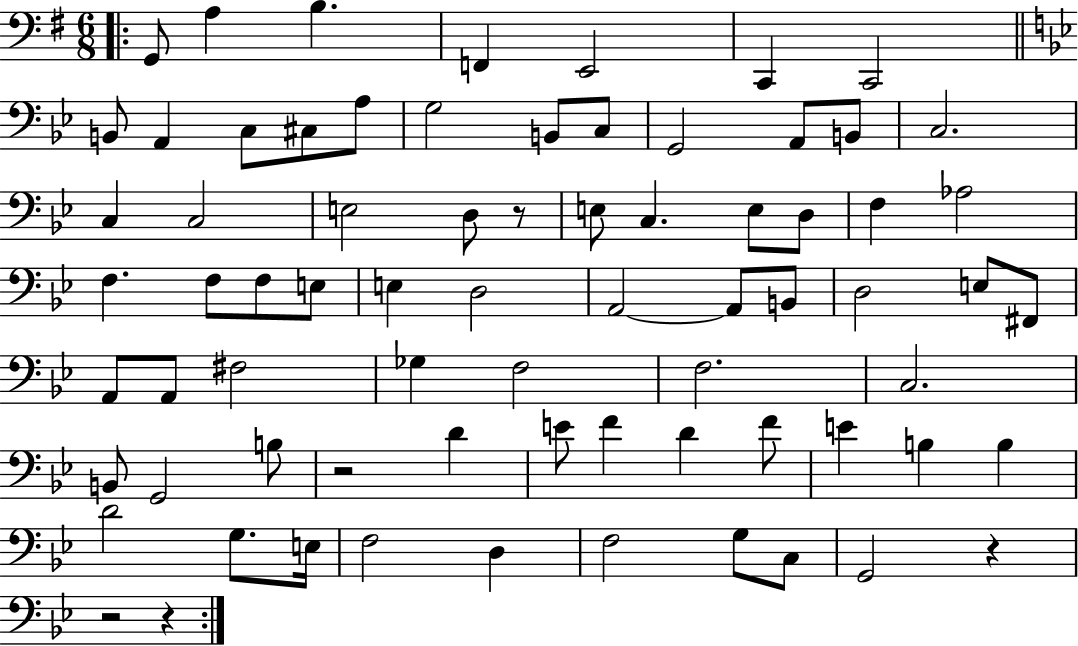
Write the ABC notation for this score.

X:1
T:
M:6/8
L:1/8
K:G clef=bass
|: G,, A,2 B,3 | =F,,2 E,,4 | C,,2 C,,4 ||
K:Bb clef=bass
=B,, A,,2 C, ^C, A, | G,4 =B,, C, | G,,4 A,, =B,, | C,6 |
C,2 C,4 | =E,4 D, z | =E, C,3 =E, D, | F,2 _A,4 |
F,3 F, F, =E, | =E,2 D,4 | A,,4- A,, =B,, | D,4 =E, ^F,, |
A,, A,, ^F,4 | _G,2 F,4 | F,6 | C,6 |
=B,, G,,4 =B, | z4 D2 | =E F2 D2 F | =E2 =B,2 =B,2 |
D4 G,3/2 =E,/2 | F,4 D,2 | F,4 G, C, | G,,4 z2 |
z4 z2 :|